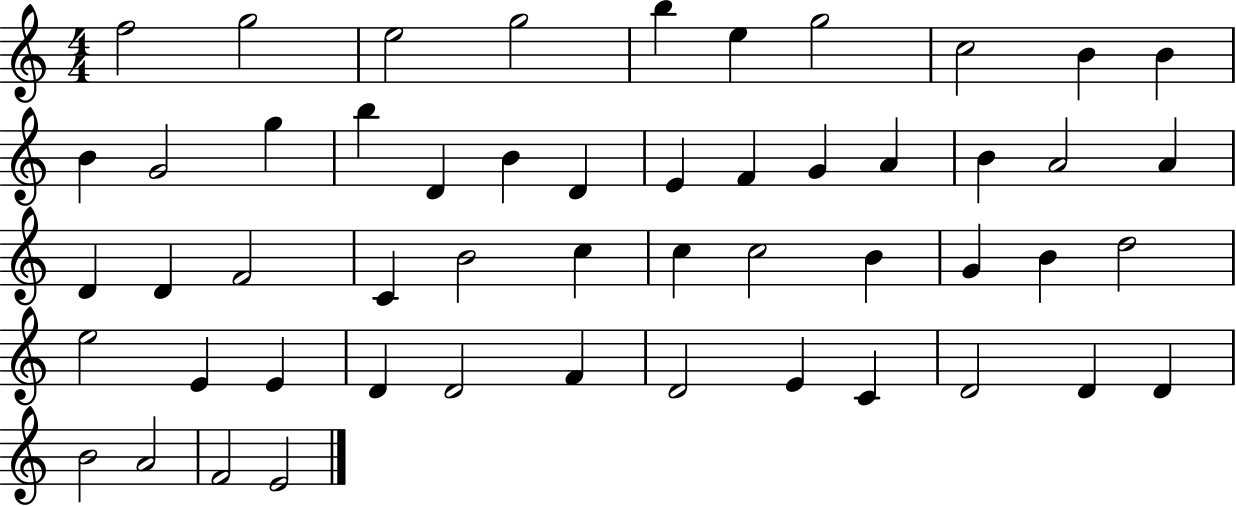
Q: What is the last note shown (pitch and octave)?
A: E4